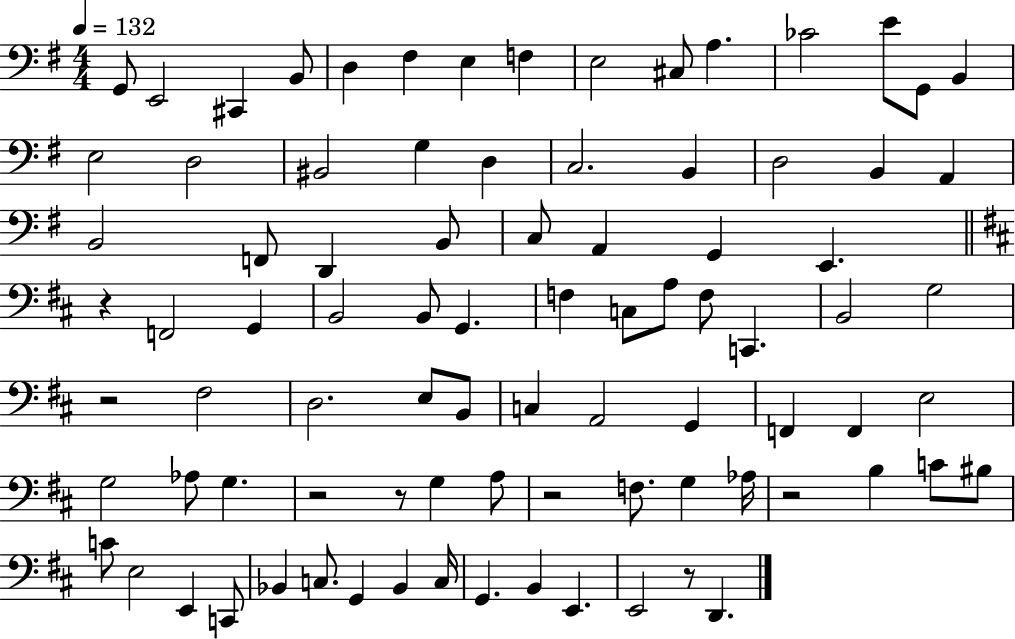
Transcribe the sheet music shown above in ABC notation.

X:1
T:
M:4/4
L:1/8
Q:1/4=132
K:G clef=bass
G,, E,,4 ^C,,2 B,, | D,2 F,2 E,2 =F,2 | E,4 ^C, A,3 | _C4 E G,, B,,2 |
E,4 D,4 | ^B,,4 G,2 D,2 | C,6 B,,2 | D,4 B,,2 A,,2 |
B,,4 =F,, D,,2 B,, | C, A,,2 G,,2 E,,3 ||
K:D clef=bass
z2 =F,,4 G,,2 | B,,4 B,, G,,3 | =F,2 =C, A, =F, =C,,3 | B,,4 G,4 |
z4 F,4 | D,6 E, B,, | =C,2 A,,4 G,,2 | =F,,2 =F,,2 E,4 |
G,4 _A, G,3 | z4 z G,2 A, | z4 =F,3/2 G,2 _A,/2 | z4 B,2 =C ^B, |
=C E,4 E,,2 =C,, | _B,,2 =C,3/2 G,,2 _B,,2 =C,/2 | G,,3 B,,2 E,,3 | E,,4 z D,,3 |]